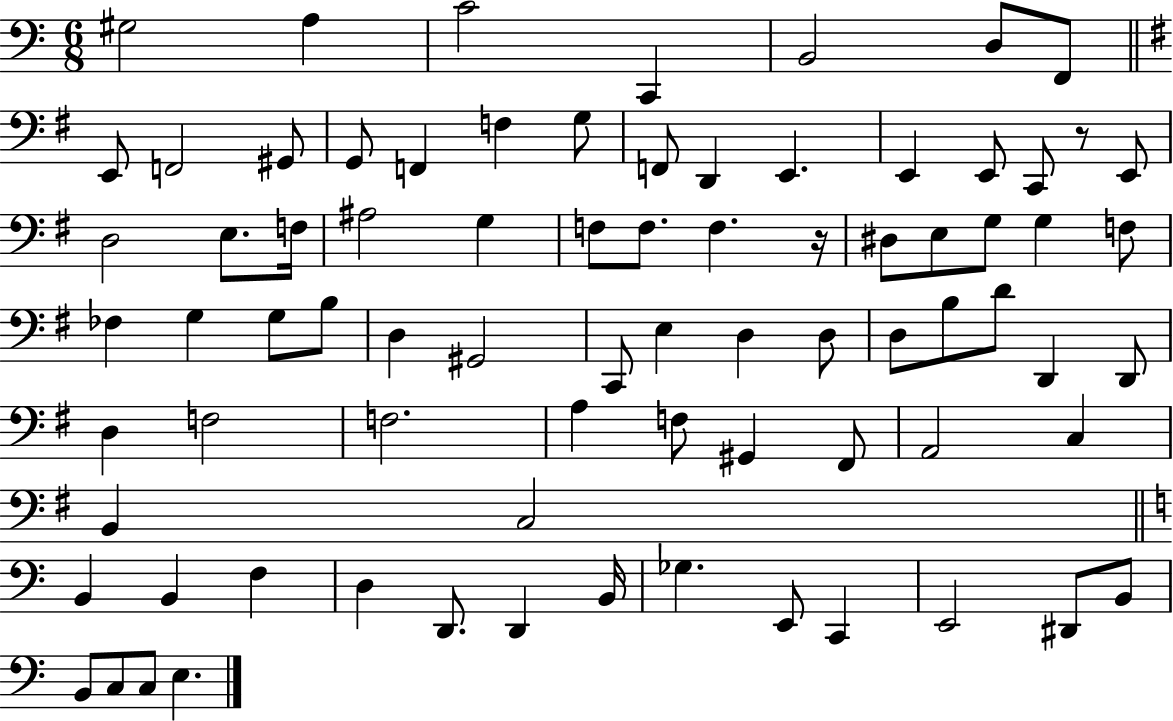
X:1
T:
M:6/8
L:1/8
K:C clef=bass
^G,4 A,2 | C4 C,,2 | B,,4 D, F,, ||
K:G clef=bass
E,, =F,,4 ^G,, | G,, =F,,2 =F,2 G, | =F,, D,,2 E,,3 | E,,2 E,, C,, z E,, |
D,4 E,3/2 =F,/2 | ^A,4 G,2 | =F, =F,3/2 =F,3 z/2 | ^D, E, G, G,2 =F, |
_F,2 G,2 G, B, | D,2 ^G,,4 | C,, E,2 D,2 D, | D, B, D D,,2 D,, |
D,2 =F,4 | =F,6 | A,2 =F, ^G,,2 ^F,, | A,,4 C,2 |
B,,2 C,4 ||
K:Am clef=bass
B,,2 B,,2 F,2 | D,2 D,,3/2 D,,2 B,,/2 | _G,3 E,, C,,2 | E,,4 ^D,, B,, |
B,, C, C, E,3 |]